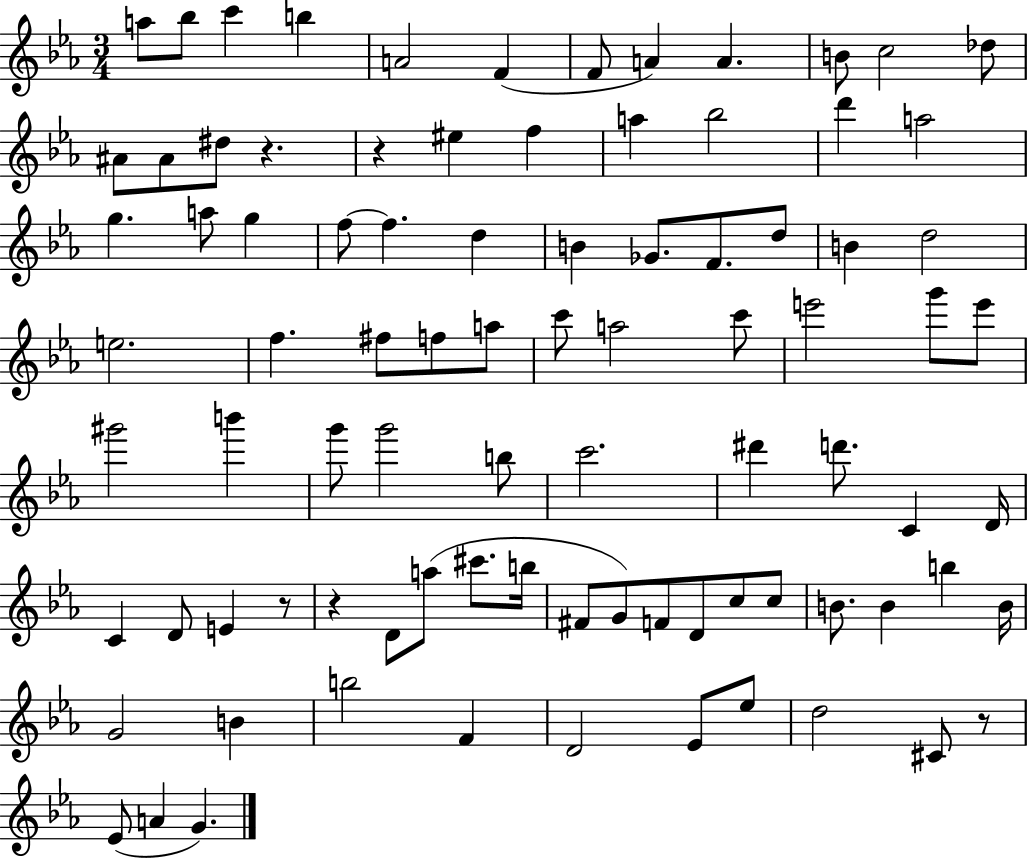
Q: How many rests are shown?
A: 5